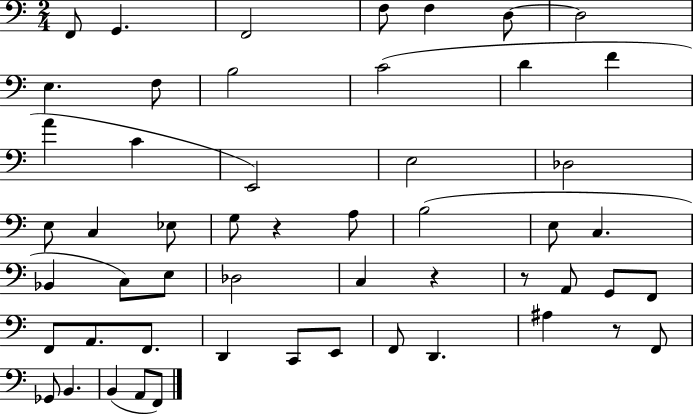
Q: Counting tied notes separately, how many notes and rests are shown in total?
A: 53